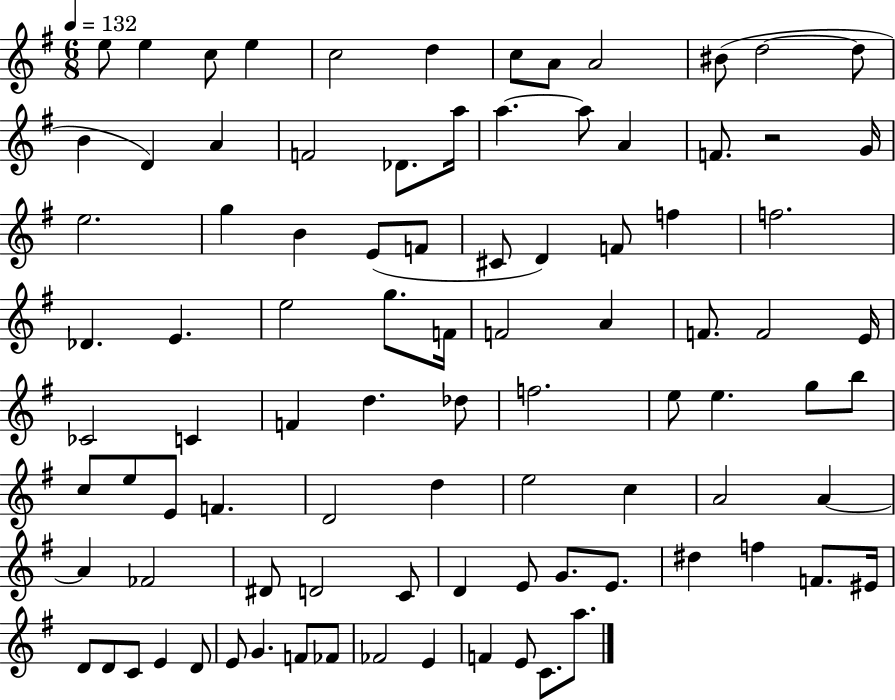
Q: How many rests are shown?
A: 1